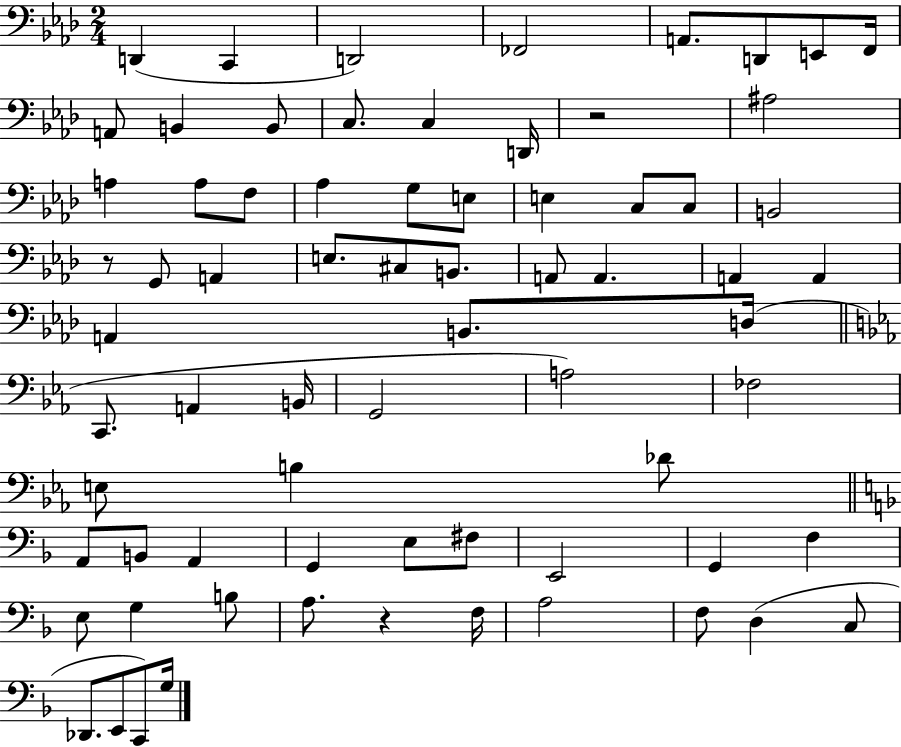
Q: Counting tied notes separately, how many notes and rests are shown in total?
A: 71